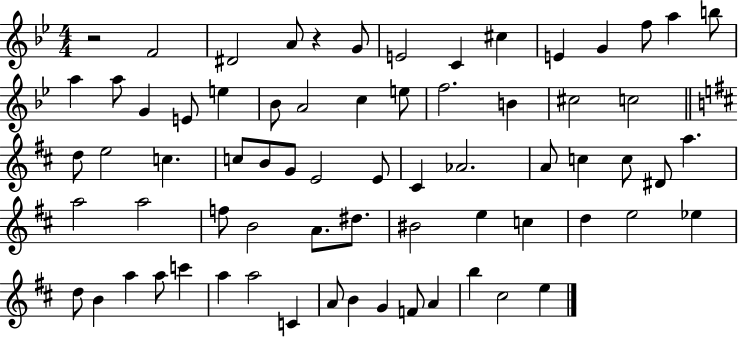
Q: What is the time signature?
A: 4/4